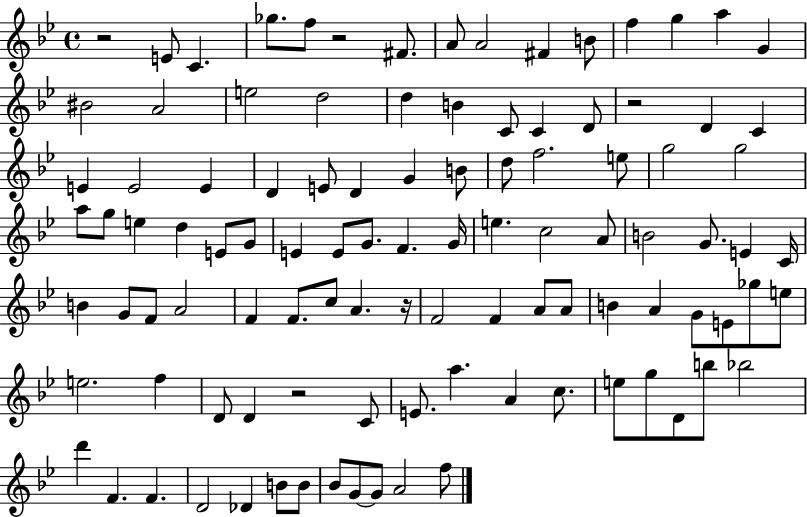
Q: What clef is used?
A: treble